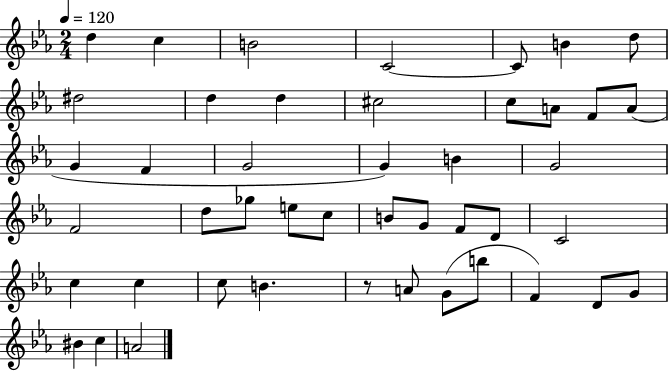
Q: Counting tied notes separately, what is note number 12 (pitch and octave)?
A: C5